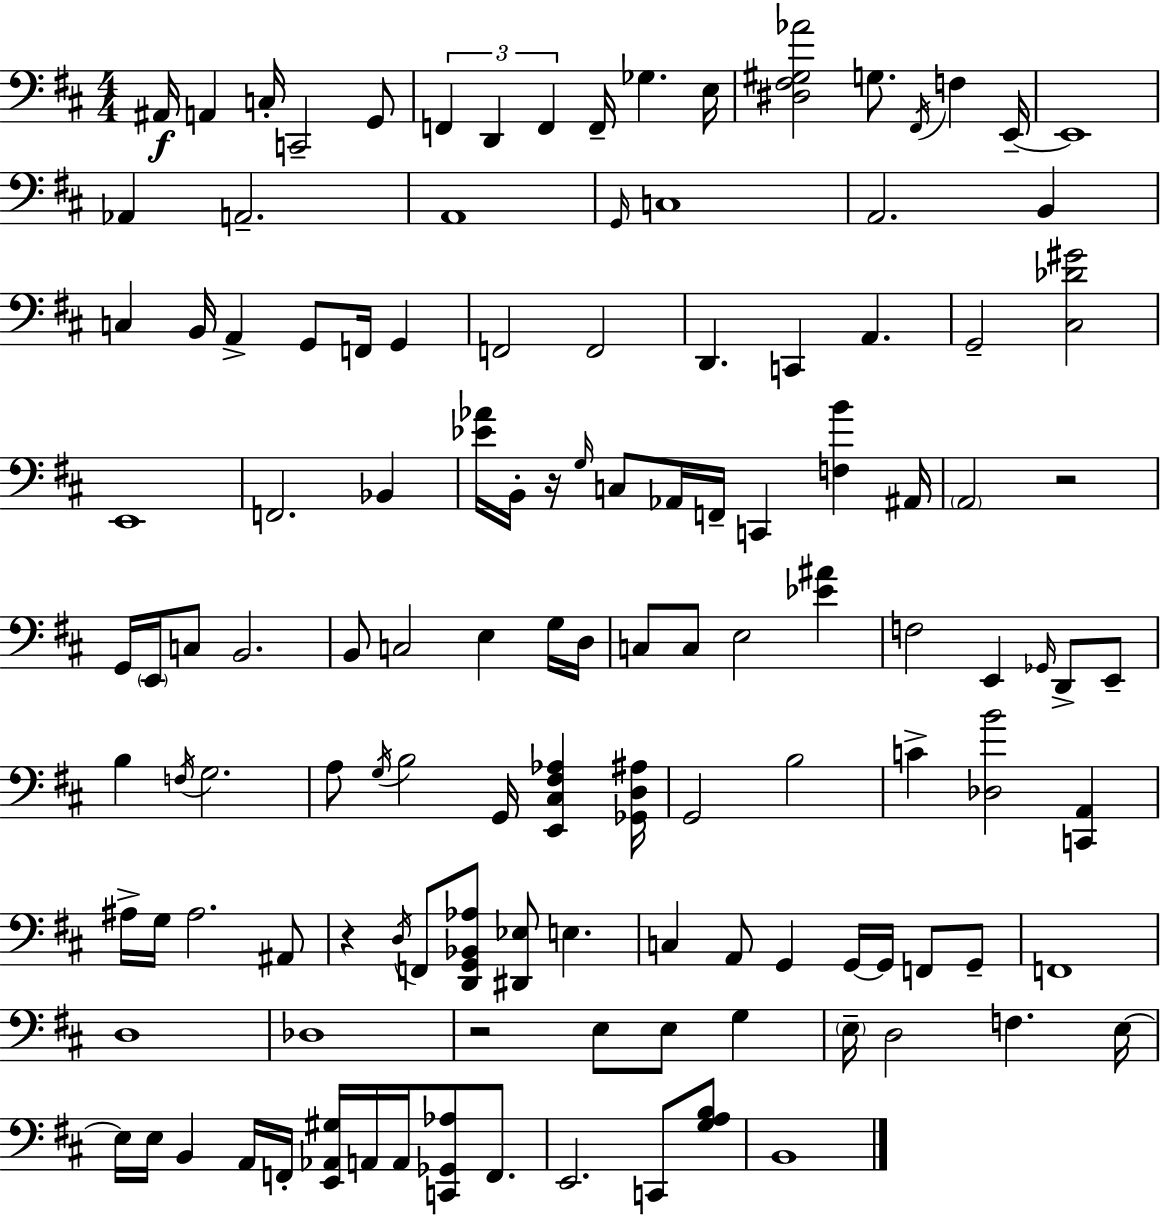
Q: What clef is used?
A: bass